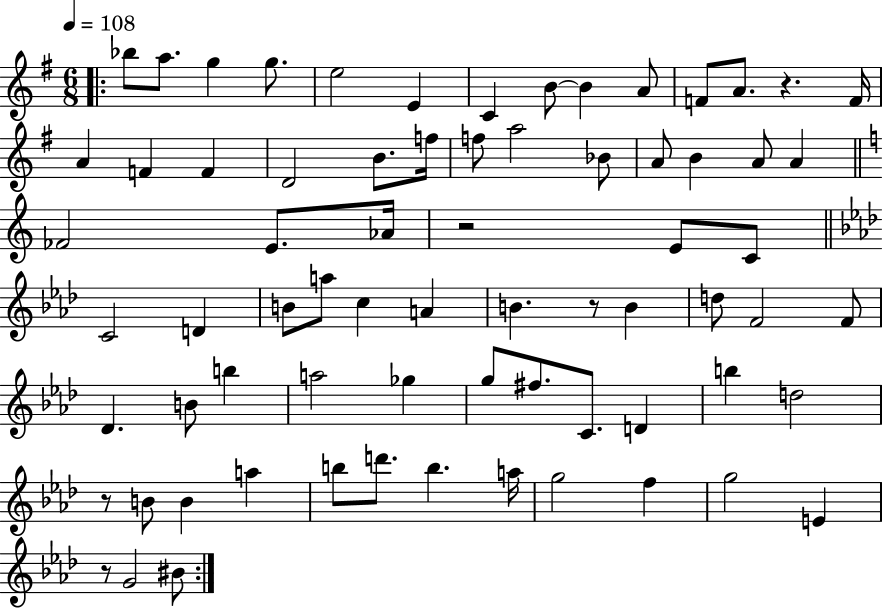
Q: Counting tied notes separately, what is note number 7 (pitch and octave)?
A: C4